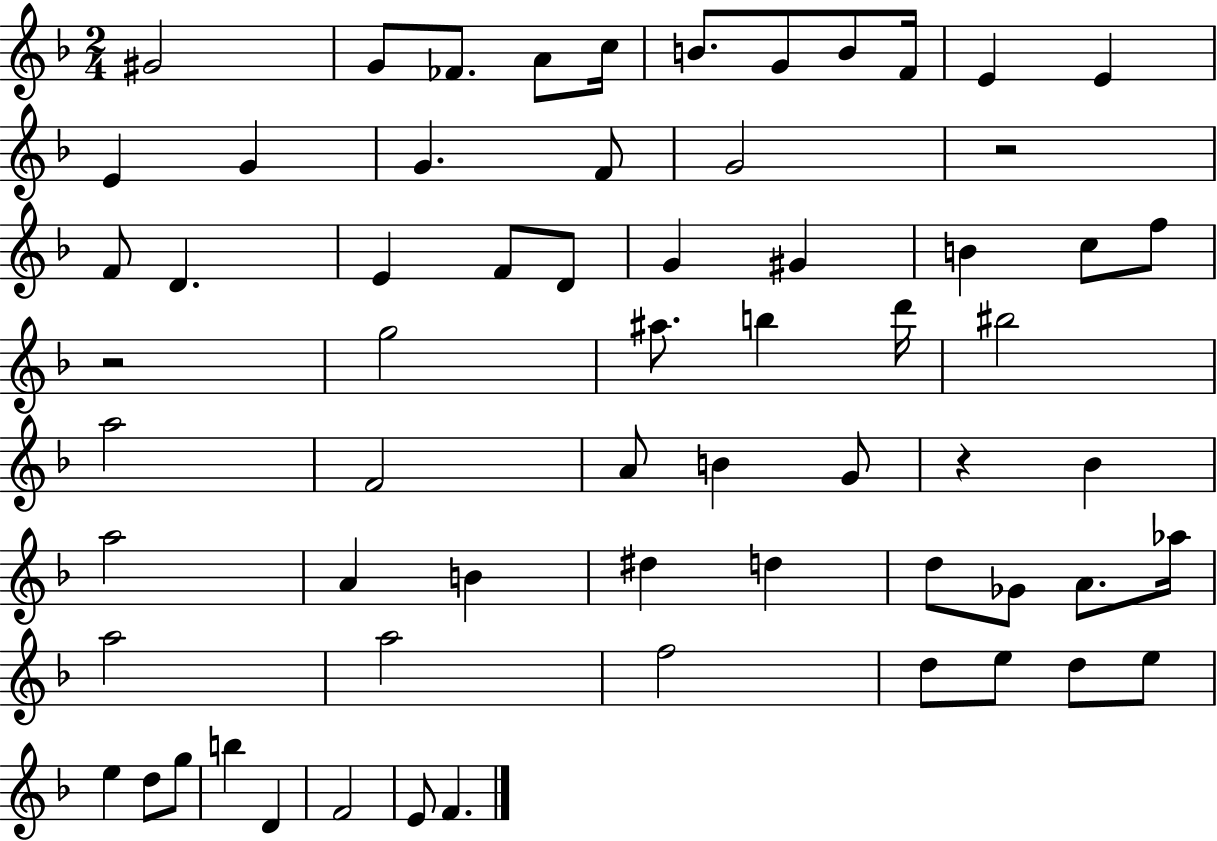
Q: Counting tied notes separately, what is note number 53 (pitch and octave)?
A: E5